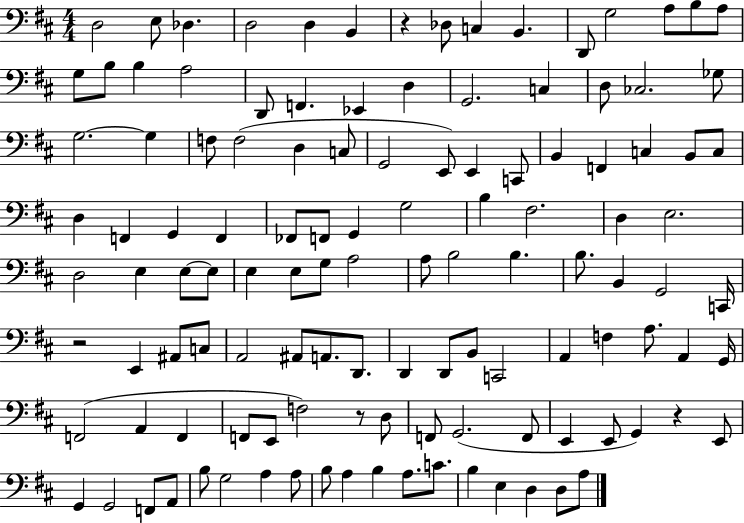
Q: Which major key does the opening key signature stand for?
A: D major